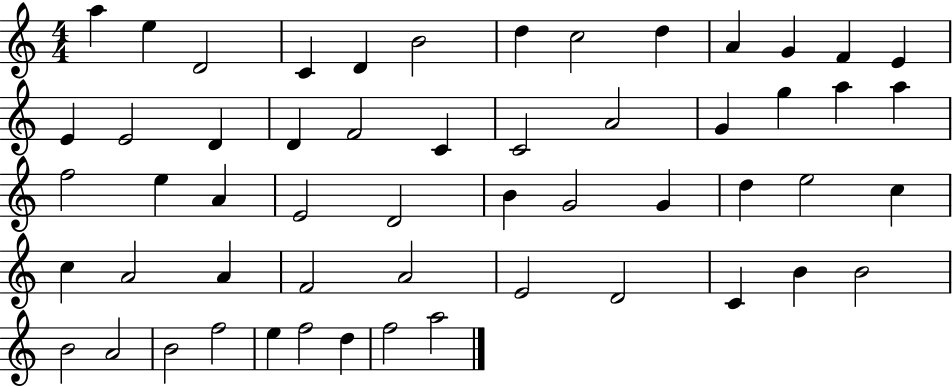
{
  \clef treble
  \numericTimeSignature
  \time 4/4
  \key c \major
  a''4 e''4 d'2 | c'4 d'4 b'2 | d''4 c''2 d''4 | a'4 g'4 f'4 e'4 | \break e'4 e'2 d'4 | d'4 f'2 c'4 | c'2 a'2 | g'4 g''4 a''4 a''4 | \break f''2 e''4 a'4 | e'2 d'2 | b'4 g'2 g'4 | d''4 e''2 c''4 | \break c''4 a'2 a'4 | f'2 a'2 | e'2 d'2 | c'4 b'4 b'2 | \break b'2 a'2 | b'2 f''2 | e''4 f''2 d''4 | f''2 a''2 | \break \bar "|."
}